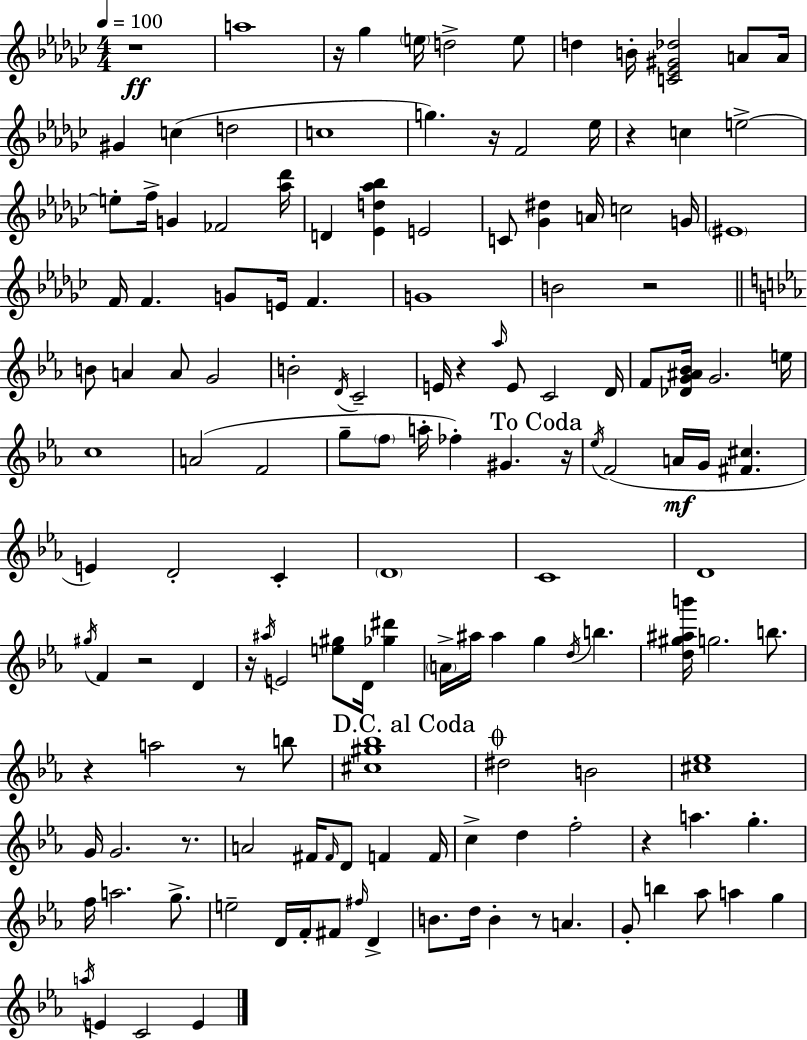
X:1
T:
M:4/4
L:1/8
Q:1/4=100
K:Ebm
!ff!z8 | =a8 | z/2 g2 =e/2 !accent!=d4 =e | =d2 .=B/2 [=CE^G_d]4 =A =A/2 |
^G2 (=c2 =d4 | =c8 | =g3) z/2 F4 e/2 | z2 =c2 !accent!=e4- |
.=e !accent!f/2 =G2 _F4 [ad']/2 | =D2 [E=dab]2 =E4 | =C [G^d]2 =A/2 =c4 =G/2 | ^E8 |
F/2 F3 =G =E/2 F3 | =G8 | =B4 z4 ||
K:Eb
=B =A2 =A G4 | .=B4 {/D/2} !tenuto!C4 | =E/2 z2 {a/2} =E C4 D/2 | F [_DG^AB]/2 G6 =e/2 |
c8 | (=A4 F4 | !tenuto!g f .=a/2 ._f2) ^G3 z/2 "^To Coda"| {/e/2} (F4 !mf!=A/2 G/2 [^F^c]3 |
=E2) .D4 .C2 | D8 | C8 | D8 |
{/^g/2} F2 z4 D2 | z/2 {/^a/2} =E4 [=e^g] D/2 [_g^d']2 | !accent!=A/2 ^a/2 ^a2 g2 {/d/2} =b3 | [d^g^a=b']/2 =g6 =b3/2 |
z2 =a4 z =b | [^c^gb]8 "^D.C. al Coda"| !coda!^d4 =B4 | [^ce]8 |
G/2 G6 z3/2 | =A4 ^F/2 {^F/2} D =F2 =F/2 | !accent!c2 d2 .f4 | z2 =a3 .g3 |
f/2 =a6 !accent!g3/2 | !tenuto!=e4 D/2 .F/2 ^F {^f/2} !accent!D2 | =B3/2 d/2 .=B2 z =A3 | .G =b2 a =a2 g2 |
{/=a/2} =E2 C4 =E2 |]